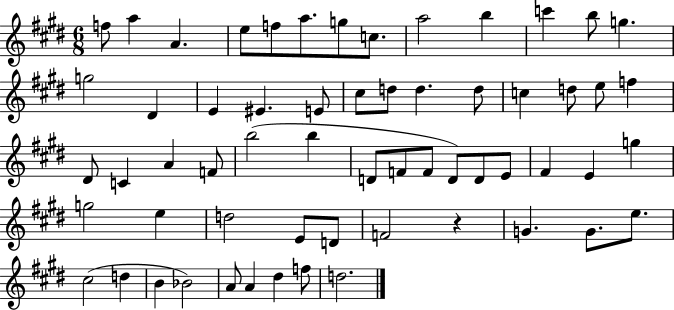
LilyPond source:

{
  \clef treble
  \numericTimeSignature
  \time 6/8
  \key e \major
  f''8 a''4 a'4. | e''8 f''8 a''8. g''8 c''8. | a''2 b''4 | c'''4 b''8 g''4. | \break g''2 dis'4 | e'4 eis'4. e'8 | cis''8 d''8 d''4. d''8 | c''4 d''8 e''8 f''4 | \break dis'8 c'4 a'4 f'8 | b''2( b''4 | d'8 f'8 f'8 d'8) d'8 e'8 | fis'4 e'4 g''4 | \break g''2 e''4 | d''2 e'8 d'8 | f'2 r4 | g'4. g'8. e''8. | \break cis''2( d''4 | b'4 bes'2) | a'8 a'4 dis''4 f''8 | d''2. | \break \bar "|."
}